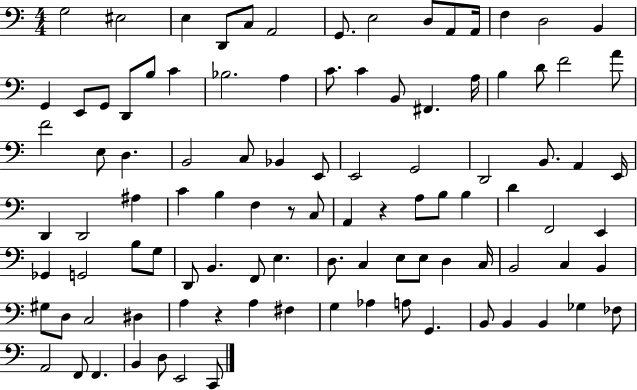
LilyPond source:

{
  \clef bass
  \numericTimeSignature
  \time 4/4
  \key c \major
  g2 eis2 | e4 d,8 c8 a,2 | g,8. e2 d8 a,8 a,16 | f4 d2 b,4 | \break g,4 e,8 g,8 d,8 b8 c'4 | bes2. a4 | c'8. c'4 b,8 fis,4. a16 | b4 d'8 f'2 a'8 | \break f'2 e8 d4. | b,2 c8 bes,4 e,8 | e,2 g,2 | d,2 b,8. a,4 e,16 | \break d,4 d,2 ais4 | c'4 b4 f4 r8 c8 | a,4 r4 a8 b8 b4 | d'4 f,2 e,4 | \break ges,4 g,2 b8 g8 | d,8 b,4. f,8 e4. | d8. c4 e8 e8 d4 c16 | b,2 c4 b,4 | \break gis8 d8 c2 dis4 | a4 r4 a4 fis4 | g4 aes4 a8 g,4. | b,8 b,4 b,4 ges4 fes8 | \break a,2 f,8 f,4. | b,4 d8 e,2 c,8 | \bar "|."
}